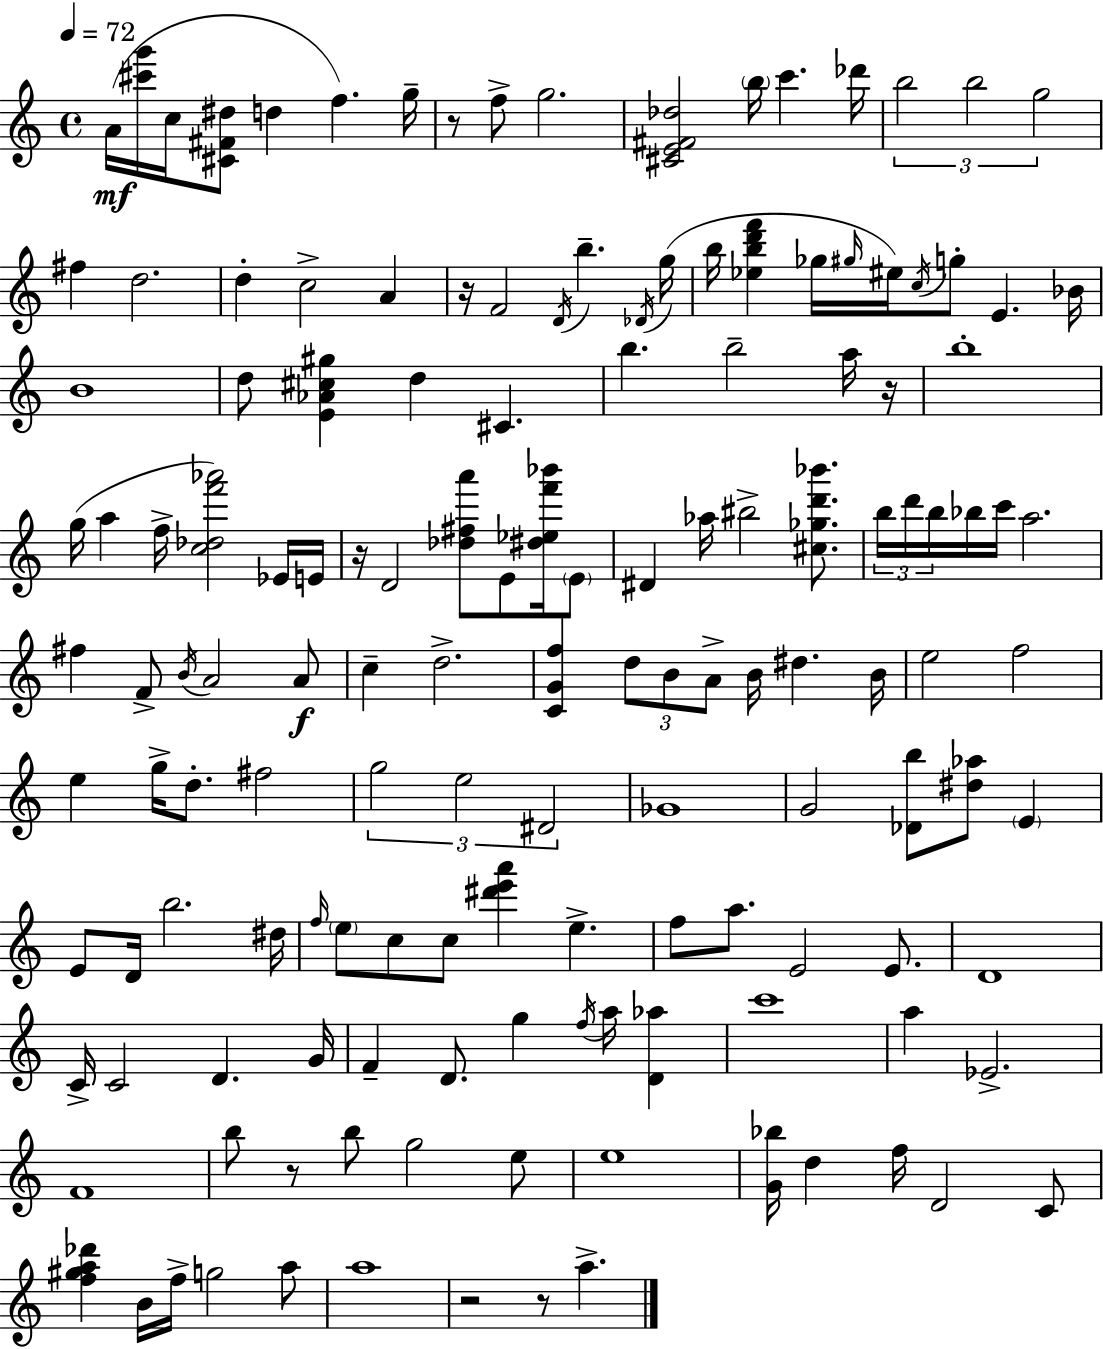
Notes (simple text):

A4/s [C#6,G6]/s C5/s [C#4,F#4,D#5]/e D5/q F5/q. G5/s R/e F5/e G5/h. [C#4,E4,F#4,Db5]/h B5/s C6/q. Db6/s 3(B5/h B5/h G5/h) F#5/q D5/h. D5/q C5/h A4/q R/s F4/h {D4/s} B5/q. {Db4/s} G5/s B5/s [Eb5,B5,D6,F6]/q Gb5/s {G#5/s} E#5/s {C5/s} G5/e E4/q. Bb4/s B4/w D5/e [E4,Ab4,C#5,G#5]/q D5/q C#4/q. B5/q. B5/h A5/s R/s B5/w G5/s A5/q F5/s [C5,Db5,F6,Ab6]/h Eb4/s E4/s R/s D4/h [Db5,F#5,A6]/e E4/e [D#5,Eb5,F6,Bb6]/s E4/e D#4/q Ab5/s B#5/h [C#5,Gb5,D6,Bb6]/e. 3(B5/s D6/s B5/s) Bb5/s C6/s A5/h. F#5/q F4/e {B4/s} A4/h A4/e C5/q D5/h. [C4,G4,F5]/q 3(D5/e B4/e A4/e) B4/s D#5/q. B4/s E5/h F5/h E5/q G5/s D5/e. F#5/h 3(G5/h E5/h D#4/h) Gb4/w G4/h [Db4,B5]/e [D#5,Ab5]/e E4/q E4/e D4/s B5/h. D#5/s {F5/s} E5/e C5/e C5/e [D#6,E6,A6]/q E5/q. F5/e A5/e. E4/h E4/e. D4/w C4/s C4/h D4/q. G4/s F4/q D4/e. G5/q {F5/s} A5/s [D4,Ab5]/q C6/w A5/q Eb4/h. F4/w B5/e R/e B5/e G5/h E5/e E5/w [G4,Bb5]/s D5/q F5/s D4/h C4/e [F5,G#5,A5,Db6]/q B4/s F5/s G5/h A5/e A5/w R/h R/e A5/q.